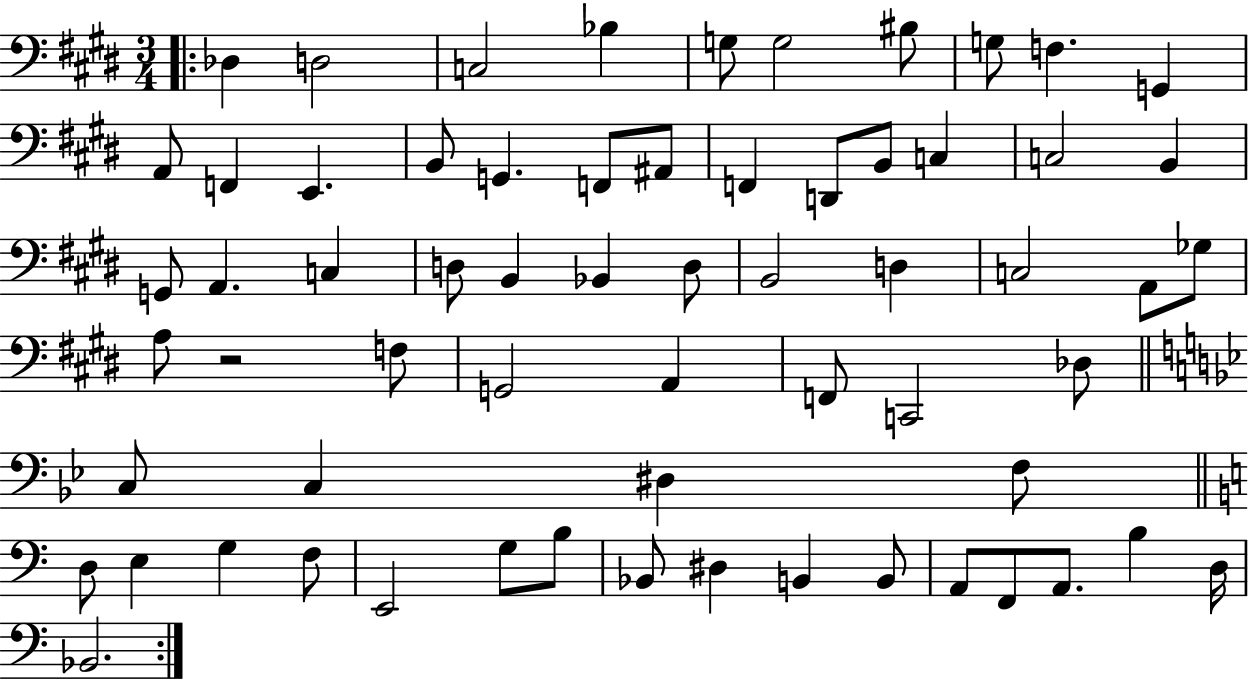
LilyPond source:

{
  \clef bass
  \numericTimeSignature
  \time 3/4
  \key e \major
  \repeat volta 2 { \bar ".|:" des4 d2 | c2 bes4 | g8 g2 bis8 | g8 f4. g,4 | \break a,8 f,4 e,4. | b,8 g,4. f,8 ais,8 | f,4 d,8 b,8 c4 | c2 b,4 | \break g,8 a,4. c4 | d8 b,4 bes,4 d8 | b,2 d4 | c2 a,8 ges8 | \break a8 r2 f8 | g,2 a,4 | f,8 c,2 des8 | \bar "||" \break \key bes \major c8 c4 dis4 f8 | \bar "||" \break \key c \major d8 e4 g4 f8 | e,2 g8 b8 | bes,8 dis4 b,4 b,8 | a,8 f,8 a,8. b4 d16 | \break bes,2. | }
}